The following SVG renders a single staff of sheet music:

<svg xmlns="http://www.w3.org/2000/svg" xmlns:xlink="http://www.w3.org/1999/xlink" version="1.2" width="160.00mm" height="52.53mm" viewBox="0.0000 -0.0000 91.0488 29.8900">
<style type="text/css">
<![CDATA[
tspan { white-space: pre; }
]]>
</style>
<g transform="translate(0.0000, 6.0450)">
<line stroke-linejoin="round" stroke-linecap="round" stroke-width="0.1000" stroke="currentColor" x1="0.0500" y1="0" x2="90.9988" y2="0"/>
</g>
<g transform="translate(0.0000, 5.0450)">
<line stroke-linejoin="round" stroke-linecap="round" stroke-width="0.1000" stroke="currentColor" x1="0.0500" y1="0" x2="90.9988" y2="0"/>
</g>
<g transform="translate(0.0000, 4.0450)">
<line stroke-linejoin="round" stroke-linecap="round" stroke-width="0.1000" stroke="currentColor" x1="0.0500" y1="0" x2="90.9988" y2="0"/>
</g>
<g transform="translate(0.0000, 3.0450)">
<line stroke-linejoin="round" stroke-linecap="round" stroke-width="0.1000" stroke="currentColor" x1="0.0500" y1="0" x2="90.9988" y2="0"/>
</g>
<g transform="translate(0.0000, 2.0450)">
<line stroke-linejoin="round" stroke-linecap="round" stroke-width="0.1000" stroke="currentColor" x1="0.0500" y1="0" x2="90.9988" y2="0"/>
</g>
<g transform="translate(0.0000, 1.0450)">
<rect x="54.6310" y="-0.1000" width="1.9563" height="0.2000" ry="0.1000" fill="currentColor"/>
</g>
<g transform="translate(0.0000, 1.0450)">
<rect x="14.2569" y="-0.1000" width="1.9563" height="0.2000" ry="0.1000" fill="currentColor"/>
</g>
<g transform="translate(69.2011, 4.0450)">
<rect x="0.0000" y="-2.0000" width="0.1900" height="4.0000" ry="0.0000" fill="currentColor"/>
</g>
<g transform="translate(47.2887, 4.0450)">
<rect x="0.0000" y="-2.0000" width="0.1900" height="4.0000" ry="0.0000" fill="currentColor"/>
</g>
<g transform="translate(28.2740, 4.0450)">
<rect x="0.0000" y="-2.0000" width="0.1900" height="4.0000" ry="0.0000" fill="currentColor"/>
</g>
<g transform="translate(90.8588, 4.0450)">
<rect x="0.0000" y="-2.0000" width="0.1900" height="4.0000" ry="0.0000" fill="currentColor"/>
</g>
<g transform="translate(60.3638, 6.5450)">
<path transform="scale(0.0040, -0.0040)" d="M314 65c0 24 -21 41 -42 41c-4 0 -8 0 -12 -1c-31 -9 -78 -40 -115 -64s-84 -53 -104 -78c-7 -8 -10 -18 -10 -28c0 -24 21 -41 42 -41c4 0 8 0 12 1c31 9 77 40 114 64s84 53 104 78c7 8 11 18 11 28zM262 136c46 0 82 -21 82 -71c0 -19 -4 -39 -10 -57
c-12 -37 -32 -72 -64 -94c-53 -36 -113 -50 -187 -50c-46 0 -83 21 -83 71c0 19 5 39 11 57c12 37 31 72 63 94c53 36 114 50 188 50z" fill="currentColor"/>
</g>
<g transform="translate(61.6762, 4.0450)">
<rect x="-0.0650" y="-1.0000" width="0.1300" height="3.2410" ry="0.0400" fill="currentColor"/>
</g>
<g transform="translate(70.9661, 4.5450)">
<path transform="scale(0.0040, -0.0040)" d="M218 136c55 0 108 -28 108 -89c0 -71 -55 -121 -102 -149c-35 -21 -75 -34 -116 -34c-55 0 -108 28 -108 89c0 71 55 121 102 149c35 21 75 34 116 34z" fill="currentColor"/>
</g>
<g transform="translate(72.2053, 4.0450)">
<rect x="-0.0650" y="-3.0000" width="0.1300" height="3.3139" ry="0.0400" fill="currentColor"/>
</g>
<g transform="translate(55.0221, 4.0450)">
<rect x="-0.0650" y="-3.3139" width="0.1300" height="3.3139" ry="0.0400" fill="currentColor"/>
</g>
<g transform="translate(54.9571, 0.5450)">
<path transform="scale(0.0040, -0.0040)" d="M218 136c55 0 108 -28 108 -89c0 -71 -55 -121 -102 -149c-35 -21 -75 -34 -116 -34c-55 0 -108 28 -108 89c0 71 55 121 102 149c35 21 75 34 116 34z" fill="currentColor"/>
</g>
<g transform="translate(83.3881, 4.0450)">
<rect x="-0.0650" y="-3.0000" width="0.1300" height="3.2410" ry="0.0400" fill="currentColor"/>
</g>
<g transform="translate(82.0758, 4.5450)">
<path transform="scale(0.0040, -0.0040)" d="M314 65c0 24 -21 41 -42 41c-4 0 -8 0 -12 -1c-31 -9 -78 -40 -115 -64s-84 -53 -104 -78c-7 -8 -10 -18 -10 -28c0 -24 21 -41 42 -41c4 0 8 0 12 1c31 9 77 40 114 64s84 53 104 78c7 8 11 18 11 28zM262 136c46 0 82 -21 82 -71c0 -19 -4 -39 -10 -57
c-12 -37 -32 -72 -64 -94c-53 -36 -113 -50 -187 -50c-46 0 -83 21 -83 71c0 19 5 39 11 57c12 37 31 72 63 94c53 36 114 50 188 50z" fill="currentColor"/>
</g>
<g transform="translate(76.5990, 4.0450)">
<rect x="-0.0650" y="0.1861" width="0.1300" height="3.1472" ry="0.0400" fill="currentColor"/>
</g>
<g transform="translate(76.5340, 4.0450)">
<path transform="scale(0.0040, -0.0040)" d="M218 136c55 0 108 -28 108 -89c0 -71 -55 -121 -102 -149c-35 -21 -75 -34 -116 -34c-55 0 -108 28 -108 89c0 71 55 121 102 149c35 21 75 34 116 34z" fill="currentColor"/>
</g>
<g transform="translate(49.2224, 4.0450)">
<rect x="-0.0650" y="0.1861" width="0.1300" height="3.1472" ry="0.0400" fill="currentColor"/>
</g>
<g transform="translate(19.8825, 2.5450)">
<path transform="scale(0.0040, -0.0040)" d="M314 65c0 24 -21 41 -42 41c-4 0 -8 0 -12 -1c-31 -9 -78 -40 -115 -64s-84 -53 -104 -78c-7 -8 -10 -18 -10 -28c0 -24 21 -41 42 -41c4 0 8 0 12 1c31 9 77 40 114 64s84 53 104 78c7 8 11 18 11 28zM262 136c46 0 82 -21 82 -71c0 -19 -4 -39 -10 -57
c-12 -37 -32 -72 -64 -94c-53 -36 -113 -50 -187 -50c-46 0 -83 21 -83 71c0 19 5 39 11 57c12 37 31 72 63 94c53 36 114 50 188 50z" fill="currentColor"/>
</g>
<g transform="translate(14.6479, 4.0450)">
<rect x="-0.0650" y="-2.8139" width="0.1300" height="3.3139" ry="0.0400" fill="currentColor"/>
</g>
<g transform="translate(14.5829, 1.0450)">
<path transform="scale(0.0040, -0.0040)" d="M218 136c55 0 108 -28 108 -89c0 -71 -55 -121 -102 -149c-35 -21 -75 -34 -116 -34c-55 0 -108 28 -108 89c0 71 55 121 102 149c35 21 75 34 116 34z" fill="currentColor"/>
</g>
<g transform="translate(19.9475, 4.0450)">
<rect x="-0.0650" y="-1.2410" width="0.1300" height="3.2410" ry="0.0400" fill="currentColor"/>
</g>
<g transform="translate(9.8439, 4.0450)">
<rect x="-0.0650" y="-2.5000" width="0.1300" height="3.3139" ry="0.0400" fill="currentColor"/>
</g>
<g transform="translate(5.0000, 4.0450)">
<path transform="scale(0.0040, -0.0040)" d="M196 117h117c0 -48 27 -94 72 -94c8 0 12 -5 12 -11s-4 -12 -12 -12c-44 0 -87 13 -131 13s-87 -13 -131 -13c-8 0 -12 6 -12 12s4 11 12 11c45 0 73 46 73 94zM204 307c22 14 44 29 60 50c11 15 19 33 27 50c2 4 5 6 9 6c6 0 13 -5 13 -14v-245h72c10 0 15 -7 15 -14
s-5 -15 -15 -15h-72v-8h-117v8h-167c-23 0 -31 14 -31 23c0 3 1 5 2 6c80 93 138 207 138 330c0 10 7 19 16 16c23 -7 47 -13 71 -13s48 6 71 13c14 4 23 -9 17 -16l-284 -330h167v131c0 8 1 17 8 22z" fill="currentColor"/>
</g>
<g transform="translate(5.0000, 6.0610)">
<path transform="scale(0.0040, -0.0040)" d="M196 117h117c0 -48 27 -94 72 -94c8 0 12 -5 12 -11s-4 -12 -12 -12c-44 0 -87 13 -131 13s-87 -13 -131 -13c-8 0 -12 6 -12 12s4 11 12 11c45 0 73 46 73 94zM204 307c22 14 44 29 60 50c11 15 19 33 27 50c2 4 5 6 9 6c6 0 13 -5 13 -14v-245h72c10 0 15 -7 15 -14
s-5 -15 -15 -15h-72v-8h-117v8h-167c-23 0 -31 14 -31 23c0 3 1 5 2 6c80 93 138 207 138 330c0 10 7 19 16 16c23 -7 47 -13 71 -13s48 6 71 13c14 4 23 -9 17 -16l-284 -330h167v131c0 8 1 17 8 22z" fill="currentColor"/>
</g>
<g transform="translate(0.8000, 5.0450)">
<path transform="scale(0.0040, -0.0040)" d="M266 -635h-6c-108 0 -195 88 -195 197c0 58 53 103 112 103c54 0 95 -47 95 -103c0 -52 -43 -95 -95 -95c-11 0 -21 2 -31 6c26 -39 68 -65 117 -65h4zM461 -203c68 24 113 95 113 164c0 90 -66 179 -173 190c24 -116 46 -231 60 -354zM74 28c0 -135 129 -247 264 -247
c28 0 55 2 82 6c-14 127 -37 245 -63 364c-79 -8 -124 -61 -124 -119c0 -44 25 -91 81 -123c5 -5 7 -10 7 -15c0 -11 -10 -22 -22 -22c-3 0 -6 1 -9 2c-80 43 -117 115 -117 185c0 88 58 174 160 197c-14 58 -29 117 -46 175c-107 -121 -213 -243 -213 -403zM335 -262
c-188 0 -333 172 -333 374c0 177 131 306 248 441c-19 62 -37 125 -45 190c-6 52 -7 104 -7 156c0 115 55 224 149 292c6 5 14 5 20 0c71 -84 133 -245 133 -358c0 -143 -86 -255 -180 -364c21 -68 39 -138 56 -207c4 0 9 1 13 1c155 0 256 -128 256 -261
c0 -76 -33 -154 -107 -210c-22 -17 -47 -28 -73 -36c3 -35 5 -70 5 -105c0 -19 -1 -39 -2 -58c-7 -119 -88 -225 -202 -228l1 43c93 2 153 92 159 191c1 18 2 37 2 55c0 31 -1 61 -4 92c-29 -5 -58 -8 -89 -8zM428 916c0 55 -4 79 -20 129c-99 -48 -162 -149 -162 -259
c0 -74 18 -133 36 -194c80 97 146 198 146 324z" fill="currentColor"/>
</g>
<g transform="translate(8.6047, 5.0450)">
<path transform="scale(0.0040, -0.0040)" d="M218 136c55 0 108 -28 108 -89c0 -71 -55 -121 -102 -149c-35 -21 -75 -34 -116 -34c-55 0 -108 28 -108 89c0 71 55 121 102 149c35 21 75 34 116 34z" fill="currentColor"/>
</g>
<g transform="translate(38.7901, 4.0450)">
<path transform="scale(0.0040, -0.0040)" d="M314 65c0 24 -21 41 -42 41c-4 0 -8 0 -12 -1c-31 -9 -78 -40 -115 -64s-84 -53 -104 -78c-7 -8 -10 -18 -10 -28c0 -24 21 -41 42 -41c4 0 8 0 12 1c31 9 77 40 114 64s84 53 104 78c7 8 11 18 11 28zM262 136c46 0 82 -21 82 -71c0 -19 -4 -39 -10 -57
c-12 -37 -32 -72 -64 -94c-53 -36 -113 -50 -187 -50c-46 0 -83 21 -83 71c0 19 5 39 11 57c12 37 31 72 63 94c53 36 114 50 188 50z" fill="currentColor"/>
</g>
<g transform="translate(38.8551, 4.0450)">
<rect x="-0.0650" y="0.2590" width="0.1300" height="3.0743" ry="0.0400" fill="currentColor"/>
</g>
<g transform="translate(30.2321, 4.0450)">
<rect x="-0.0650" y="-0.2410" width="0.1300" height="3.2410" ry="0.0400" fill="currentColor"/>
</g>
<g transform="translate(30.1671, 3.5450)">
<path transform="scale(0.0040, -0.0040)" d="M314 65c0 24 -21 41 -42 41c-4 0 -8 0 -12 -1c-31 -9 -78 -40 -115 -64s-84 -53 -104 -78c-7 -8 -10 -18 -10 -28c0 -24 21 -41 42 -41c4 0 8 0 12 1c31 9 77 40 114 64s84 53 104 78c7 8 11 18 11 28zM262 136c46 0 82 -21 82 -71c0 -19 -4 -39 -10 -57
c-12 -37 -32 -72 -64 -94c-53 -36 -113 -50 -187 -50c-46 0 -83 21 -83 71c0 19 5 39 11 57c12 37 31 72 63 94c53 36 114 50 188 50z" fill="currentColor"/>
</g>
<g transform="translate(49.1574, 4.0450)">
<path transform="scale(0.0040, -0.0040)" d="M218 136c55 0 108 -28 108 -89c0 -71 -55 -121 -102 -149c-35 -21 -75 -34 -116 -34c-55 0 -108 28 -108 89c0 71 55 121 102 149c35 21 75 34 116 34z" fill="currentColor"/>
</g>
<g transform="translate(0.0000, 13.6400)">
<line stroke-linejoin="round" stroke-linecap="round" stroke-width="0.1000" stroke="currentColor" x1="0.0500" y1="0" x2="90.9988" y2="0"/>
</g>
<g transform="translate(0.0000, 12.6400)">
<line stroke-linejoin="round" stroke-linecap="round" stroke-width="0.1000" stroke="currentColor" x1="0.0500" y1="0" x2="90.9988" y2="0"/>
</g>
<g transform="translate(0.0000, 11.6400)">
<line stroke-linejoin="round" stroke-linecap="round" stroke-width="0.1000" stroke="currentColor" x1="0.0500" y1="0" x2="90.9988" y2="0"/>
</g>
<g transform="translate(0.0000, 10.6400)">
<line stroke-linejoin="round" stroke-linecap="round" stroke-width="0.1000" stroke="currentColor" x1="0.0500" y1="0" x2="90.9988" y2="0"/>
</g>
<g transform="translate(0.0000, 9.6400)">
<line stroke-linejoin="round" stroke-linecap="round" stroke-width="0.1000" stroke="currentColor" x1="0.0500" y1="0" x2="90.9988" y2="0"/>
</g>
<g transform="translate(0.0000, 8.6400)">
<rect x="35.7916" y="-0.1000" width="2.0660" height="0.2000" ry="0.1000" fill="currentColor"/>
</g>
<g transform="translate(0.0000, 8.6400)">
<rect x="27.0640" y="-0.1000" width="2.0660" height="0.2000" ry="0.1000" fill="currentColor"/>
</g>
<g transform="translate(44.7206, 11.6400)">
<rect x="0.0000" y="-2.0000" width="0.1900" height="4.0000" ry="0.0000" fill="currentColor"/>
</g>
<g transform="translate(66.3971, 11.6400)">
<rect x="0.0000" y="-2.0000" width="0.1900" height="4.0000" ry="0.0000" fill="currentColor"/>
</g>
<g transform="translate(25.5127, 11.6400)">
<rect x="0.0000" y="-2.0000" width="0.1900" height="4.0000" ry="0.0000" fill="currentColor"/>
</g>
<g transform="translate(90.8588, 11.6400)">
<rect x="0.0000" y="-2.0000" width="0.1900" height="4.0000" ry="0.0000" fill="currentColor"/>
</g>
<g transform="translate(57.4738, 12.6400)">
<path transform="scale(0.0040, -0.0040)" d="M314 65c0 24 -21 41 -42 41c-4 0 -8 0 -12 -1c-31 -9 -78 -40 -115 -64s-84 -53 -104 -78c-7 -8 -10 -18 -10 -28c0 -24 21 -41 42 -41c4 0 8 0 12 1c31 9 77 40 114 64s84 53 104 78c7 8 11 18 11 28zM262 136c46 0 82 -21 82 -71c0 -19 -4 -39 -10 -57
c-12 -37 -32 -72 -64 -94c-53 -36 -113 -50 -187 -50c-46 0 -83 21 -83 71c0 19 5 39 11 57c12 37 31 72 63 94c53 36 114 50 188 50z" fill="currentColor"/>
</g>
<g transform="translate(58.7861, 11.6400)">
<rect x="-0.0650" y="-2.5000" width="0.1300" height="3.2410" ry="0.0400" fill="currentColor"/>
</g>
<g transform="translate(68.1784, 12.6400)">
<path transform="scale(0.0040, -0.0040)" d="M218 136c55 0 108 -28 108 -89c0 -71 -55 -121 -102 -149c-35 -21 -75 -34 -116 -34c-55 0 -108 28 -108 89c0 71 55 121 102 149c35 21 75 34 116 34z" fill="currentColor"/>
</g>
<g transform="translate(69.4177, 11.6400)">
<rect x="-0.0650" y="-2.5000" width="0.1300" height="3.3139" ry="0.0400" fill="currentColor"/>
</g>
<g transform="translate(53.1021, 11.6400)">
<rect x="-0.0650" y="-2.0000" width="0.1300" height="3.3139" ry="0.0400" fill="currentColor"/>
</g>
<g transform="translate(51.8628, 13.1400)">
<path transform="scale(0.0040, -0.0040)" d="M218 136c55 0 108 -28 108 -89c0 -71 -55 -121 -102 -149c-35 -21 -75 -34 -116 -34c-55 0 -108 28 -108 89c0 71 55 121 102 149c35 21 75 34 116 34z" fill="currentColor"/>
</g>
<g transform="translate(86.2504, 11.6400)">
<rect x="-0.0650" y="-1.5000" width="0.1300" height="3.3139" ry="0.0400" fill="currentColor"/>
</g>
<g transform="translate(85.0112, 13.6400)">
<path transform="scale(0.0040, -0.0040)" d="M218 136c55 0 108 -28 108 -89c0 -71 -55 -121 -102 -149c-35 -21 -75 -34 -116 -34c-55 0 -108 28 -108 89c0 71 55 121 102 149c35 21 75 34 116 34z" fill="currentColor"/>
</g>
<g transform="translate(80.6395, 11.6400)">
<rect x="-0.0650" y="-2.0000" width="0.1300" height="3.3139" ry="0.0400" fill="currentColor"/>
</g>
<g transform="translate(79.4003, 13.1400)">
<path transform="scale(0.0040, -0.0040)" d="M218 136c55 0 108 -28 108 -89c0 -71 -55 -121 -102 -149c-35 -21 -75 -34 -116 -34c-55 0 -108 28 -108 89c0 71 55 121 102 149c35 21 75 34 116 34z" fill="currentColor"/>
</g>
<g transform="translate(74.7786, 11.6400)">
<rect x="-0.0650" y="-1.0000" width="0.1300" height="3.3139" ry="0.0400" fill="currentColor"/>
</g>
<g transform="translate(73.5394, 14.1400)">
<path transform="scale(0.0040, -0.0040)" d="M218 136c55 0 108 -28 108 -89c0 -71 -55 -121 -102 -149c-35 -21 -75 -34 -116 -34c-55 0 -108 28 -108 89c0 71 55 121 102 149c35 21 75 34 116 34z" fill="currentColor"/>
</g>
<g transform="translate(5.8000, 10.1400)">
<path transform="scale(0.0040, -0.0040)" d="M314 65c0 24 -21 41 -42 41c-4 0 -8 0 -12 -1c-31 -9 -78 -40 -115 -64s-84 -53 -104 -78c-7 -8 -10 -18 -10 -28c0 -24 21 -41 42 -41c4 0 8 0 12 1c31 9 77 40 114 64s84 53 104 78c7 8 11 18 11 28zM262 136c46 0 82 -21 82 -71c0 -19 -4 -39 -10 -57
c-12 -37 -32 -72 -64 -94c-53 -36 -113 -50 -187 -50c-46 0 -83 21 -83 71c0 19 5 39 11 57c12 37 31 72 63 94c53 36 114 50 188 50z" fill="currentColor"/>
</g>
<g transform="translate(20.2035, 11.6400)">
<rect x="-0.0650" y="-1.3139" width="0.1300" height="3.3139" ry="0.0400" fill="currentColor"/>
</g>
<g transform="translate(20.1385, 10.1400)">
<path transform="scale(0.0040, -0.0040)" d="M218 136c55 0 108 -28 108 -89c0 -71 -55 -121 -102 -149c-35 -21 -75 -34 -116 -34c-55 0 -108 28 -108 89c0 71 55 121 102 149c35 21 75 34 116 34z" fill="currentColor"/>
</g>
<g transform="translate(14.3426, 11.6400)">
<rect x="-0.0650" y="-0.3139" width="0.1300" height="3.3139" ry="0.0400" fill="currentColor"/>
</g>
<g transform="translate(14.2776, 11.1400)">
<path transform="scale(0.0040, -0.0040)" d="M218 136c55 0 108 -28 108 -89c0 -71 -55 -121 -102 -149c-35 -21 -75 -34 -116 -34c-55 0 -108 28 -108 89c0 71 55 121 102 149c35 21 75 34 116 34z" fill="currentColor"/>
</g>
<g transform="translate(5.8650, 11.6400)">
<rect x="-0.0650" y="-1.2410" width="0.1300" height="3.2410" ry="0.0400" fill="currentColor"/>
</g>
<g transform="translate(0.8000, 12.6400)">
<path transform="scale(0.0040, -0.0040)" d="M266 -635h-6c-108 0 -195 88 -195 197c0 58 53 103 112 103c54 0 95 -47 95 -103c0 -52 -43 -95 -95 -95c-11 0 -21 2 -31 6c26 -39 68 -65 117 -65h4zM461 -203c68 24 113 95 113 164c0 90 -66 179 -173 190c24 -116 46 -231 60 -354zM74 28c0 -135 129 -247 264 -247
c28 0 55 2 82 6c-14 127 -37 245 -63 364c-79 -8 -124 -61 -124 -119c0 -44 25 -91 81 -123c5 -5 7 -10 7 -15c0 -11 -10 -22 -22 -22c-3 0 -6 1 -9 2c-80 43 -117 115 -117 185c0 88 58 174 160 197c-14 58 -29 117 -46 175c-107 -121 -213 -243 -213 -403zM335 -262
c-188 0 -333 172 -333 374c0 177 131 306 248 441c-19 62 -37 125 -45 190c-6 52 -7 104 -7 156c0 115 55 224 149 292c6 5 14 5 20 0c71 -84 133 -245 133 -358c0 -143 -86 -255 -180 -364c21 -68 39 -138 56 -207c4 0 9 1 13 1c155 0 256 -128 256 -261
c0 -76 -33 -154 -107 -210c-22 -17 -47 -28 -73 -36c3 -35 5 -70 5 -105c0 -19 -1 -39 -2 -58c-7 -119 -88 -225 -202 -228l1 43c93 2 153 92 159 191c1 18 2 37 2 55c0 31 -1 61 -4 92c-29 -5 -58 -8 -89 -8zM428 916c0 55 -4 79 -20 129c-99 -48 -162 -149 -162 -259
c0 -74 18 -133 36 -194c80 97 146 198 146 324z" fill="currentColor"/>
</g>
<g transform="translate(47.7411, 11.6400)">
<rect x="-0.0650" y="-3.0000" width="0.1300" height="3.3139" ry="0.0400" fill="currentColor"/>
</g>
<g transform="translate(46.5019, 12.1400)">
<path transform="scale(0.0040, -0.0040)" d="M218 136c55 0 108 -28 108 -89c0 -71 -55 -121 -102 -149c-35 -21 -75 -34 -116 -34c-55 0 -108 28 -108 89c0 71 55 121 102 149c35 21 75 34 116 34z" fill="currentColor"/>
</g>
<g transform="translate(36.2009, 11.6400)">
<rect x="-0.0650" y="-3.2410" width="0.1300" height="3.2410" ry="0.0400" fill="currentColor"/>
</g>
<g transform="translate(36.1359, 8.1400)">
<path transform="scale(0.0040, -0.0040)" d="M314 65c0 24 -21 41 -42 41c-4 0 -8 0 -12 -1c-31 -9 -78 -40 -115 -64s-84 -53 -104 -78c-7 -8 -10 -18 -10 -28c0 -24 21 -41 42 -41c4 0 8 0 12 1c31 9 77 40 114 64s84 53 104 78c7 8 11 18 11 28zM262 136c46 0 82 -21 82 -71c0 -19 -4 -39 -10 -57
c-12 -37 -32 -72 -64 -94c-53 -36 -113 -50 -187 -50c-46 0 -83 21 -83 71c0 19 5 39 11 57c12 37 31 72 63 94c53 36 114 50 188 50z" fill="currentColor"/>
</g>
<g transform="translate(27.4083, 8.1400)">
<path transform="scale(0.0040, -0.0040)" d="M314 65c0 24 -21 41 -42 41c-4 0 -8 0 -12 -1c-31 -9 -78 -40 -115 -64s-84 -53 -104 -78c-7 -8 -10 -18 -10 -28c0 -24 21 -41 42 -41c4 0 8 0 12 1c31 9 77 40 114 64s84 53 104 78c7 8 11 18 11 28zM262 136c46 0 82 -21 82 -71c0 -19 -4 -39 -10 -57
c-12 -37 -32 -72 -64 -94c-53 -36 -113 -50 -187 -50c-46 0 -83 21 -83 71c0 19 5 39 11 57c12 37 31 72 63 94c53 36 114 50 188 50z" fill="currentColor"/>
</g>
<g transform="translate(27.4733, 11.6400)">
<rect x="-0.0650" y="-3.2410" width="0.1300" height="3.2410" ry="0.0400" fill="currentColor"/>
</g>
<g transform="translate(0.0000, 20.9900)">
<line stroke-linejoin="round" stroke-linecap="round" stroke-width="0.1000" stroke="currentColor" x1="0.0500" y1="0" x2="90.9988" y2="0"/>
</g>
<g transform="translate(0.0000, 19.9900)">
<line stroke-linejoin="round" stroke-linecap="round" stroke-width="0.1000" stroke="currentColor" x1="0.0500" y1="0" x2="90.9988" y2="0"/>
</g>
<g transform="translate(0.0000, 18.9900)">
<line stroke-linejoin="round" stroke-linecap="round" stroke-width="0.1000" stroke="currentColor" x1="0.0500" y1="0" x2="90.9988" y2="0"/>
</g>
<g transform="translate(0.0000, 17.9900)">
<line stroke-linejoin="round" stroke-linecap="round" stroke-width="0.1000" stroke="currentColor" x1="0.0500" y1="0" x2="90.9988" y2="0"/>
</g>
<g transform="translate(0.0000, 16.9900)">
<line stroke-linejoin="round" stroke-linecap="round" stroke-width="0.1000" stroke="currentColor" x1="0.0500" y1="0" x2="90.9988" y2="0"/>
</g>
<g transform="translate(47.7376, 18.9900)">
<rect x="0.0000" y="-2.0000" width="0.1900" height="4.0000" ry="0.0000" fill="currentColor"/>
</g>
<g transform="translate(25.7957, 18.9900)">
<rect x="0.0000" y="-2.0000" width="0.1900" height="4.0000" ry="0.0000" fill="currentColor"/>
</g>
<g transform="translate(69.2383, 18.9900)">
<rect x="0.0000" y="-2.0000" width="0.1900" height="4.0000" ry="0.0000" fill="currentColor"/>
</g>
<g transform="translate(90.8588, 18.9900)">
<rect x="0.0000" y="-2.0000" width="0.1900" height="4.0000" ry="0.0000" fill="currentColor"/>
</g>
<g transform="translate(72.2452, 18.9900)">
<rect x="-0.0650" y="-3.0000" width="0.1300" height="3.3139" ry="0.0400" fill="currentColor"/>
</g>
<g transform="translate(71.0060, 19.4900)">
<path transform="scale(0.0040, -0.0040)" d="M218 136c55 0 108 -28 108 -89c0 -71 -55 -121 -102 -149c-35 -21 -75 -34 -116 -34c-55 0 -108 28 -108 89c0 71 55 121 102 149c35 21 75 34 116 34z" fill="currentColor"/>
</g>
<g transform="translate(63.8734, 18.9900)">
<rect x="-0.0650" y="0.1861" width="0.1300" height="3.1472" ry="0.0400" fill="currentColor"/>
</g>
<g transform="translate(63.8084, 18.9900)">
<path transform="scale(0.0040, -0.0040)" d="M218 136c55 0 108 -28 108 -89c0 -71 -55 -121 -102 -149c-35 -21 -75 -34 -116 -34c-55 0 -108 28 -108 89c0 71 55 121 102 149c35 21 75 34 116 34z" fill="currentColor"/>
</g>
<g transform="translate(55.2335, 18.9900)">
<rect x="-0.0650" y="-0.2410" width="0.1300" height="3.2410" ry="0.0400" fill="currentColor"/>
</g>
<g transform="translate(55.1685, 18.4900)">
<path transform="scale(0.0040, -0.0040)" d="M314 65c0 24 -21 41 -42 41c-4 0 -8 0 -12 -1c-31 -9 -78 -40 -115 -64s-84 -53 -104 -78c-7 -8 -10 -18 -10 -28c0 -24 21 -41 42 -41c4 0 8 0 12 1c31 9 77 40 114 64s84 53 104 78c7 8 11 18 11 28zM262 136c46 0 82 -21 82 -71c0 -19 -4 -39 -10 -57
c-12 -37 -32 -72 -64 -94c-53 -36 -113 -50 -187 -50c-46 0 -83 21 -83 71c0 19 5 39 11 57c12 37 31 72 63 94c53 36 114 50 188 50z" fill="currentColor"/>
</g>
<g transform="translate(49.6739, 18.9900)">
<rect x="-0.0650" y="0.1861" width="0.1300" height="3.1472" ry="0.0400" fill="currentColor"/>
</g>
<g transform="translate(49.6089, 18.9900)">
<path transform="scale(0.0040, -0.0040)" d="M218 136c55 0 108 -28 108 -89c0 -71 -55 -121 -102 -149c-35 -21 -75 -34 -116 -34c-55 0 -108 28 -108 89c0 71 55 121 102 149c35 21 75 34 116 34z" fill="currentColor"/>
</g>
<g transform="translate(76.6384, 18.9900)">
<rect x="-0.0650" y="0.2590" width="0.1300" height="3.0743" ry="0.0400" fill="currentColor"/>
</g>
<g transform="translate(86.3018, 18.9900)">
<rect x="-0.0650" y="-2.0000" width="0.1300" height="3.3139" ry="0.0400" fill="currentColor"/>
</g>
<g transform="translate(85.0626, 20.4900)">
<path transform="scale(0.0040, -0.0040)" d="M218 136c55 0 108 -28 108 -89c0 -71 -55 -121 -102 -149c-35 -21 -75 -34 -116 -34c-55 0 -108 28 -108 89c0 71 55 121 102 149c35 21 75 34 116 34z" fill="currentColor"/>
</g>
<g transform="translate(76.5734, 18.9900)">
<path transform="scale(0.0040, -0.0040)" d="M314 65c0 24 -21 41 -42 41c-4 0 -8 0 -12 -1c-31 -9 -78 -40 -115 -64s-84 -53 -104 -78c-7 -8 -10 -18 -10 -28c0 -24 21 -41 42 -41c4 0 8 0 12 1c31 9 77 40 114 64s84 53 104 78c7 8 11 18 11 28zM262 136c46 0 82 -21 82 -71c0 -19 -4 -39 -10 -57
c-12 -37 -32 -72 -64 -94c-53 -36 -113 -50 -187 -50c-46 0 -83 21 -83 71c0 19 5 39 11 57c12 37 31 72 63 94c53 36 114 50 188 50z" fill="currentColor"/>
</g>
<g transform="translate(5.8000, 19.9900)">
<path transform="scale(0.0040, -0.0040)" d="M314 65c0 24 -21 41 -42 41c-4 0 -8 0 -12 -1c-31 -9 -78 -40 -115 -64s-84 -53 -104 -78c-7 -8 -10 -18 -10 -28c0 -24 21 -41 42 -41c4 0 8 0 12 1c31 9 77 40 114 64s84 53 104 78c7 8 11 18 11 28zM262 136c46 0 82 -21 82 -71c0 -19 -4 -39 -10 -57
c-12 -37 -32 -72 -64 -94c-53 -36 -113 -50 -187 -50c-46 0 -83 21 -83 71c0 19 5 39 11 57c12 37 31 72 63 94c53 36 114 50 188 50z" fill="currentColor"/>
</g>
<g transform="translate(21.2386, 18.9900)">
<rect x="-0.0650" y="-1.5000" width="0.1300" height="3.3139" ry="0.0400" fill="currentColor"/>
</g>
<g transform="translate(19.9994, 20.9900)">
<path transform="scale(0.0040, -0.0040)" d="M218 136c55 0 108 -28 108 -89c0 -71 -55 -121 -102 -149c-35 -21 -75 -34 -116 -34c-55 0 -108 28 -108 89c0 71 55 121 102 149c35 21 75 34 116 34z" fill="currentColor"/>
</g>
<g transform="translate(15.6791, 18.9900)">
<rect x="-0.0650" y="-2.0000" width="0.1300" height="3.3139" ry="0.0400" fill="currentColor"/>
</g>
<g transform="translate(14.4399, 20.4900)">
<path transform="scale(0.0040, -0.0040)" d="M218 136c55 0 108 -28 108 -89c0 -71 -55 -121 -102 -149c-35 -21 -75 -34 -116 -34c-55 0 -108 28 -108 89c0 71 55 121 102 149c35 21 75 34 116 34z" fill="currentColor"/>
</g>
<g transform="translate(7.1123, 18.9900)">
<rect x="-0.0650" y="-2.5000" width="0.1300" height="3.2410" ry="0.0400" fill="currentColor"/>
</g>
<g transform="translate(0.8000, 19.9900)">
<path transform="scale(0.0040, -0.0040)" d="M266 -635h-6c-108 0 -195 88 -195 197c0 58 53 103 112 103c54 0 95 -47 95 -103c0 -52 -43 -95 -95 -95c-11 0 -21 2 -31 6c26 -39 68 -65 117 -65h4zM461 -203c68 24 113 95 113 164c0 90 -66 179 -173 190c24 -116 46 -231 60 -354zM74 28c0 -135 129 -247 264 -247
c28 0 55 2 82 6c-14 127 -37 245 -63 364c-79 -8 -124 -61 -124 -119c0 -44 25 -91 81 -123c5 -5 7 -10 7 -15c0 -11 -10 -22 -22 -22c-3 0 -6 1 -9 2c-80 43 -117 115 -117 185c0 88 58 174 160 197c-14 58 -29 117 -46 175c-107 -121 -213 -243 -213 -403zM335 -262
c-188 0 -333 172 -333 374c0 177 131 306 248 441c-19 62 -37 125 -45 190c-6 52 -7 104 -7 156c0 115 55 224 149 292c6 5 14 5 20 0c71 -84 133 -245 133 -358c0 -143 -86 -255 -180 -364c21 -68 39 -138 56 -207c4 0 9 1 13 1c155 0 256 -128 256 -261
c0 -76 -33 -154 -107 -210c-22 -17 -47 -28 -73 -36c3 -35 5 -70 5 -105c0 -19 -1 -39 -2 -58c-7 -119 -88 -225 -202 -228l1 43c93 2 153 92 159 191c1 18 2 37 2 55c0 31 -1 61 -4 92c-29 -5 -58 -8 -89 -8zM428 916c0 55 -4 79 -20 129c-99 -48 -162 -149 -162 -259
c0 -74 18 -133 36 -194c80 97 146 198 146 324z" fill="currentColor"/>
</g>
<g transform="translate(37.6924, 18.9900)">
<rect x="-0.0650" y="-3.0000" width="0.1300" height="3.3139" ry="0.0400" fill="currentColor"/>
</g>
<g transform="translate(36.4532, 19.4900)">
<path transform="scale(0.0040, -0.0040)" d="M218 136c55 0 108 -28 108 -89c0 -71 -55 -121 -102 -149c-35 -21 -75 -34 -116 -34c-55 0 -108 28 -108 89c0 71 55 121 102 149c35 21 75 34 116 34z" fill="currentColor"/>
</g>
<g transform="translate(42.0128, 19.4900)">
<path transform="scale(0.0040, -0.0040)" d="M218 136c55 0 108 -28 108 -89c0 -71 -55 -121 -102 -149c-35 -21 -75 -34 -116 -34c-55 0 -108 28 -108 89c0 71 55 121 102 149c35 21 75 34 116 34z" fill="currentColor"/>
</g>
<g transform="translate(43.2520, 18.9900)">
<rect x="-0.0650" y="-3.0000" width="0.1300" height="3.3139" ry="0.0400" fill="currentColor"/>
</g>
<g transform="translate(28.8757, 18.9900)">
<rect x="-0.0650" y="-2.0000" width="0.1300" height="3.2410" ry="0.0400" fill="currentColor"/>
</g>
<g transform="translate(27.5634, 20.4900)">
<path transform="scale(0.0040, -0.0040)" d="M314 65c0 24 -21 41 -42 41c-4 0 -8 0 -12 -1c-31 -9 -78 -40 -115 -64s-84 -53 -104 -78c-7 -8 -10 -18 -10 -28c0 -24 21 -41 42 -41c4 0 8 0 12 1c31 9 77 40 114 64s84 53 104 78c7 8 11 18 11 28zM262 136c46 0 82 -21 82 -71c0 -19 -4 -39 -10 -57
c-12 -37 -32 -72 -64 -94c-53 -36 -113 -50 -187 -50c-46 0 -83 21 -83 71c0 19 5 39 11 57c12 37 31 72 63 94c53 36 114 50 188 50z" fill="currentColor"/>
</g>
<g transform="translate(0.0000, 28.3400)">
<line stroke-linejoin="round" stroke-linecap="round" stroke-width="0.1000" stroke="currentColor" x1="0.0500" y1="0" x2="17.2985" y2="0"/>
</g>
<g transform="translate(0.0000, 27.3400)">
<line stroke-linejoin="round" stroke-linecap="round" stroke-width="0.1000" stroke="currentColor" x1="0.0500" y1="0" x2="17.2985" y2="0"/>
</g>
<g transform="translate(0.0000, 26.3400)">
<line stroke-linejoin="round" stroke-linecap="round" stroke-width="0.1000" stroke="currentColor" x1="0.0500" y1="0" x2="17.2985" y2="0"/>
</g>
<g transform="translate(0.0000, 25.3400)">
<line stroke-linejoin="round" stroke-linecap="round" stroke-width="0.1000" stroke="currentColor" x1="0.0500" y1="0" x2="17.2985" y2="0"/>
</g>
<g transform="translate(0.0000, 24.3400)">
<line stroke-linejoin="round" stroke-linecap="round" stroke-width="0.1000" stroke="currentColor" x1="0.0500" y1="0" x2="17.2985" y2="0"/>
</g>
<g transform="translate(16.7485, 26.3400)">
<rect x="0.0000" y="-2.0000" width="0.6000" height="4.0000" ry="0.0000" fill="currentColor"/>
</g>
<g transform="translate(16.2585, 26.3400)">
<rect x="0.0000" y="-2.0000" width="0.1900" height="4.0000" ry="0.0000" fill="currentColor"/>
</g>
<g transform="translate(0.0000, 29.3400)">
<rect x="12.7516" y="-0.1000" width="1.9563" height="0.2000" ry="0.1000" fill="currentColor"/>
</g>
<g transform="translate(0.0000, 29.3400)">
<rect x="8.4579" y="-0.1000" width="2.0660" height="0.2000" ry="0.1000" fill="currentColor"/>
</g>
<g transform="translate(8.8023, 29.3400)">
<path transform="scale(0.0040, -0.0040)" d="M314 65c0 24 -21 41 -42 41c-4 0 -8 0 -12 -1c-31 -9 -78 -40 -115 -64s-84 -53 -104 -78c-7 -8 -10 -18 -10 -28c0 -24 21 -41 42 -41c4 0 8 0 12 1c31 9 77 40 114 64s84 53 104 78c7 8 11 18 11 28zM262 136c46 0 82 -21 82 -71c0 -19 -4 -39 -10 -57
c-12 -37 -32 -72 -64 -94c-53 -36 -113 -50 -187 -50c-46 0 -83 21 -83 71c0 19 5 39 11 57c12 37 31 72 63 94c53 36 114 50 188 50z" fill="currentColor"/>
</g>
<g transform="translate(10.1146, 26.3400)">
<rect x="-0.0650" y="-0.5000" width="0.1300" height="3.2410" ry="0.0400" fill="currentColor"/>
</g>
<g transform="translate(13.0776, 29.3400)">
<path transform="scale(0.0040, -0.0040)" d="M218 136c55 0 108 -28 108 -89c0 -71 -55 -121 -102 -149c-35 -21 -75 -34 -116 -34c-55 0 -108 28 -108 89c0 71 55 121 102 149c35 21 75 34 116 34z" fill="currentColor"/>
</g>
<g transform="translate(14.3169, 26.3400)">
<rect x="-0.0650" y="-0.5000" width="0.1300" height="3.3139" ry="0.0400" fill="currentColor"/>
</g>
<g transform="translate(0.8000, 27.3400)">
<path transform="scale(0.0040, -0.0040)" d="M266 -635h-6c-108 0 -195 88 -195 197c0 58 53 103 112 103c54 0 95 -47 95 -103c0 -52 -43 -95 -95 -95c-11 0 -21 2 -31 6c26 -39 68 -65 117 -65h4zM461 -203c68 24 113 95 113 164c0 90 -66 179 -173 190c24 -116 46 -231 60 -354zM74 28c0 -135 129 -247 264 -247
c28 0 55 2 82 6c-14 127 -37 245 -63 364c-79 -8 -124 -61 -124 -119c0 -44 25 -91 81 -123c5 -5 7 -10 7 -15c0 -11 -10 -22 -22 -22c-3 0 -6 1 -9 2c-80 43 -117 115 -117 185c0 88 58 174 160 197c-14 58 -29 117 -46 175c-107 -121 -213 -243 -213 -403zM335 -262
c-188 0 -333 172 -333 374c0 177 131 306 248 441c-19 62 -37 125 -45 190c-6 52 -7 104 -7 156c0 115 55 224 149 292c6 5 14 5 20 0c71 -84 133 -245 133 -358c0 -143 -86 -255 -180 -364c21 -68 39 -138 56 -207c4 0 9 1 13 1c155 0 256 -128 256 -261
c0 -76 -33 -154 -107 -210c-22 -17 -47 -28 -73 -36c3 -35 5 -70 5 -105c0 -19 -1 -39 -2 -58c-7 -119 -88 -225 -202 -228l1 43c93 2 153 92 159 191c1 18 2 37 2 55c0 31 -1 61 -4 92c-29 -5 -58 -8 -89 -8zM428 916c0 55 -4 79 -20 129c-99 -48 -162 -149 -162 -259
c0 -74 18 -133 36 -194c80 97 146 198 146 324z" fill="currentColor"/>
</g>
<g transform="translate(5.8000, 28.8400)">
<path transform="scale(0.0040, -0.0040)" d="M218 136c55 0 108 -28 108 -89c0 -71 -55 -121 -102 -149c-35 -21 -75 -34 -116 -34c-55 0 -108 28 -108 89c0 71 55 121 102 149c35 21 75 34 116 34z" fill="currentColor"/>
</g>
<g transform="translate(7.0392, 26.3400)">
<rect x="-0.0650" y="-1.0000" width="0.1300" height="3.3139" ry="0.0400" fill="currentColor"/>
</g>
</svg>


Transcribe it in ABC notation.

X:1
T:
M:4/4
L:1/8
K:C
G2 a2 e4 | c4 B4 | B2 b2 D4 | A2 B2 A4 |
e4 c2 e2 | b4 b4 | A2 F2 G4 | G2 D2 F2 E2 |
G4 F2 E2 | F4 A2 A2 | B2 c4 B2 | A2 B4 F2 |
D2 C4 C2 |]